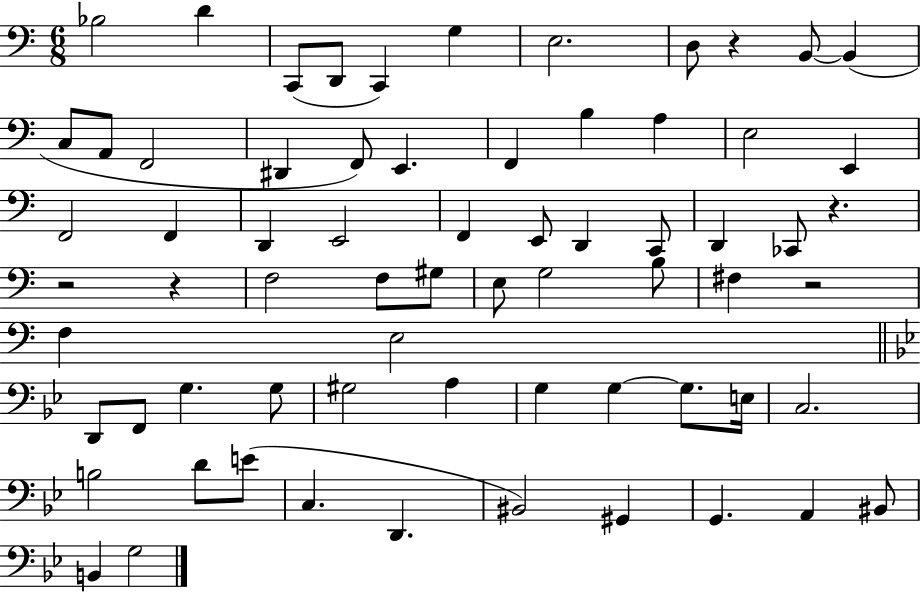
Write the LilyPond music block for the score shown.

{
  \clef bass
  \numericTimeSignature
  \time 6/8
  \key c \major
  bes2 d'4 | c,8( d,8 c,4) g4 | e2. | d8 r4 b,8~ b,4( | \break c8 a,8 f,2 | dis,4 f,8) e,4. | f,4 b4 a4 | e2 e,4 | \break f,2 f,4 | d,4 e,2 | f,4 e,8 d,4 c,8 | d,4 ces,8 r4. | \break r2 r4 | f2 f8 gis8 | e8 g2 b8 | fis4 r2 | \break f4 e2 | \bar "||" \break \key bes \major d,8 f,8 g4. g8 | gis2 a4 | g4 g4~ g8. e16 | c2. | \break b2 d'8 e'8( | c4. d,4. | bis,2) gis,4 | g,4. a,4 bis,8 | \break b,4 g2 | \bar "|."
}